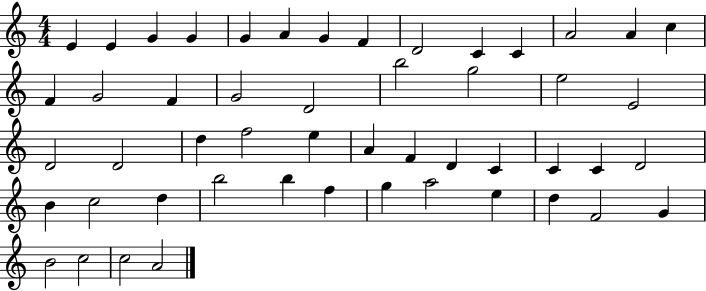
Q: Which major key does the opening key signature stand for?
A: C major